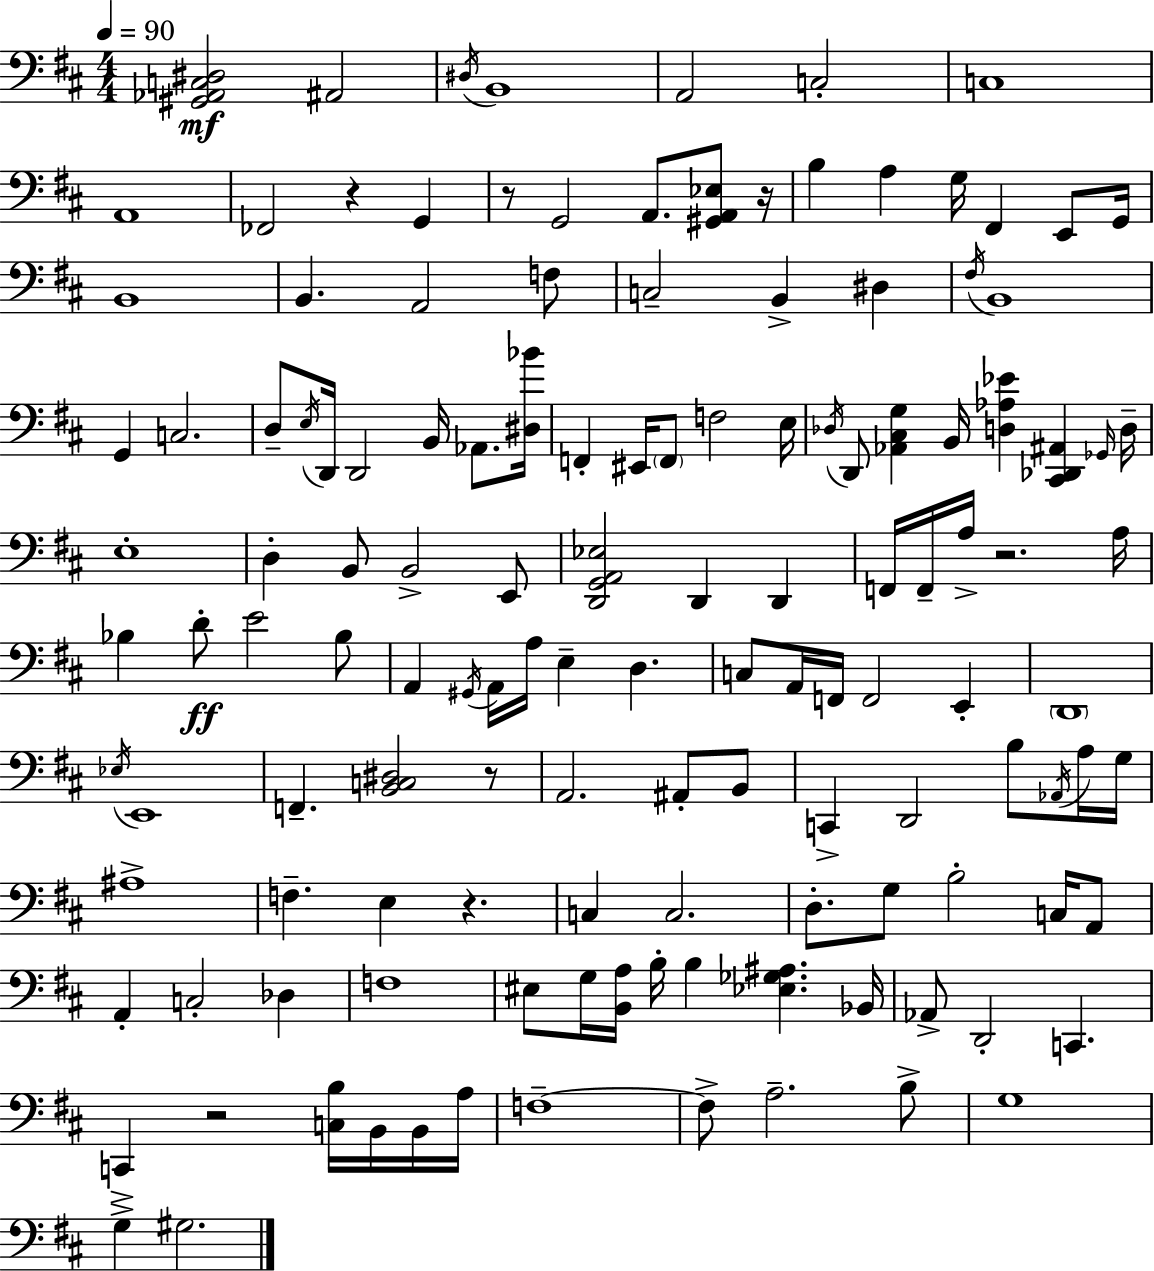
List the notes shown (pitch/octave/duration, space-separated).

[G#2,Ab2,C3,D#3]/h A#2/h {D#3/s} B2/w A2/h C3/h C3/w A2/w Fb2/h R/q G2/q R/e G2/h A2/e. [G#2,A2,Eb3]/e R/s B3/q A3/q G3/s F#2/q E2/e G2/s B2/w B2/q. A2/h F3/e C3/h B2/q D#3/q {F#3/s} B2/w G2/q C3/h. D3/e {E3/s} D2/s D2/h B2/s Ab2/e. [D#3,Bb4]/s F2/q E#2/s F2/e F3/h E3/s {Db3/s} D2/e [Ab2,C#3,G3]/q B2/s [D3,Ab3,Eb4]/q [C#2,Db2,A#2]/q {Gb2/s} D3/s E3/w D3/q B2/e B2/h E2/e [D2,G2,A2,Eb3]/h D2/q D2/q F2/s F2/s A3/s R/h. A3/s Bb3/q D4/e E4/h Bb3/e A2/q {G#2/s} A2/s A3/s E3/q D3/q. C3/e A2/s F2/s F2/h E2/q D2/w {Eb3/s} E2/w F2/q. [B2,C3,D#3]/h R/e A2/h. A#2/e B2/e C2/q D2/h B3/e {Ab2/s} A3/s G3/s A#3/w F3/q. E3/q R/q. C3/q C3/h. D3/e. G3/e B3/h C3/s A2/e A2/q C3/h Db3/q F3/w E#3/e G3/s [B2,A3]/s B3/s B3/q [Eb3,Gb3,A#3]/q. Bb2/s Ab2/e D2/h C2/q. C2/q R/h [C3,B3]/s B2/s B2/s A3/s F3/w F3/e A3/h. B3/e G3/w G3/q G#3/h.